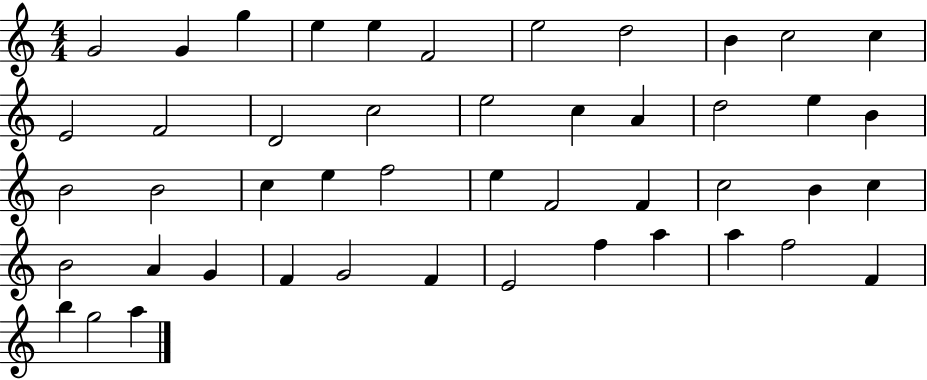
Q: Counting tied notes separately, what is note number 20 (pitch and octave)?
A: E5